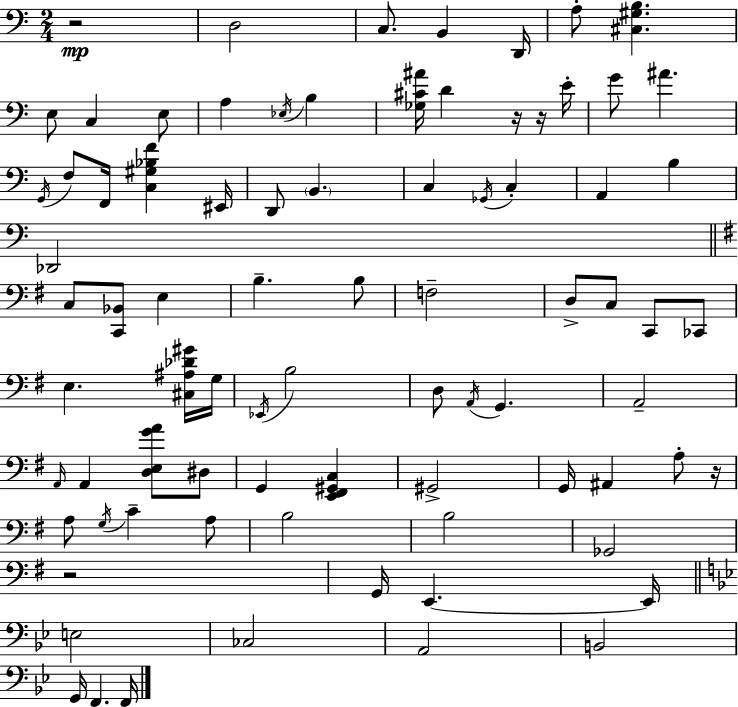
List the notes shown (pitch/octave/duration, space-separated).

R/h D3/h C3/e. B2/q D2/s A3/e [C#3,G#3,B3]/q. E3/e C3/q E3/e A3/q {Eb3/s} B3/q [Gb3,C#4,A#4]/s D4/q R/s R/s E4/s G4/e A#4/q. {G2/s} F3/e F2/s [C3,G#3,Bb3,F4]/q E#2/s D2/e B2/q. C3/q {Gb2/s} C3/q A2/q B3/q Db2/h C3/e [C2,Bb2]/e E3/q B3/q. B3/e F3/h D3/e C3/e C2/e Cb2/e E3/q. [C#3,A#3,Db4,G#4]/s G3/s {Eb2/s} B3/h D3/e {A2/s} G2/q. A2/h {A2/s} A2/q [D3,E3,G4,A4]/e D#3/e G2/q [E2,F#2,G#2,C3]/q G#2/h G2/s A#2/q A3/e R/s A3/e {G3/s} C4/q A3/e B3/h B3/h Gb2/h R/h G2/s E2/q. E2/s E3/h Cb3/h A2/h B2/h G2/s F2/q. F2/s